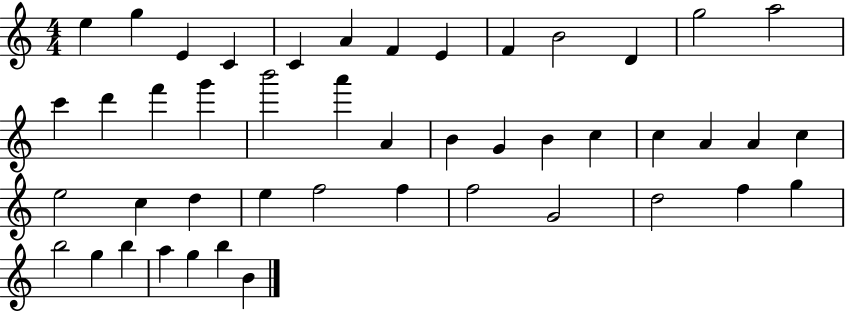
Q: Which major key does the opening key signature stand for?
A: C major